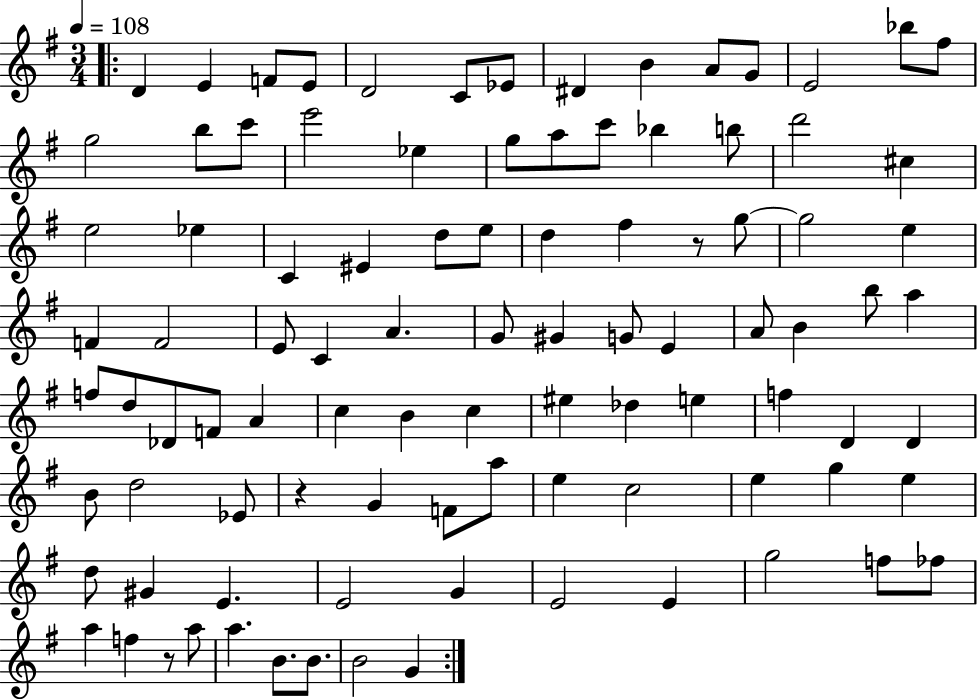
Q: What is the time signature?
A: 3/4